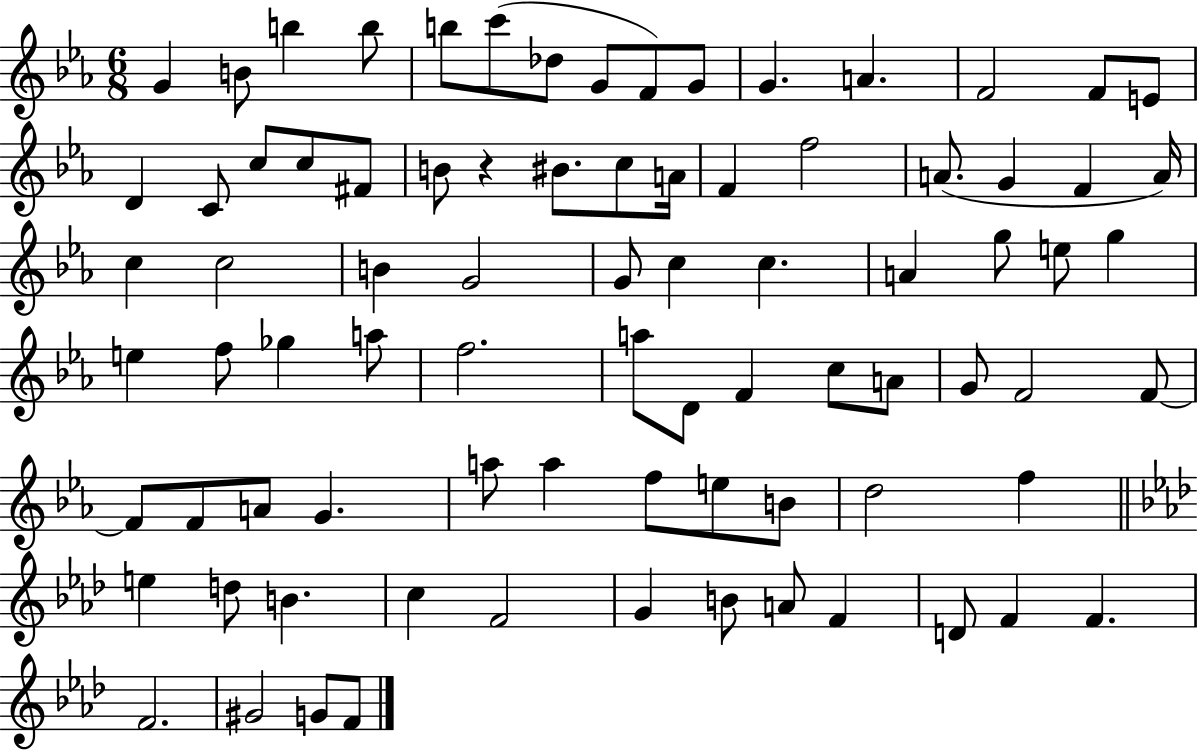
{
  \clef treble
  \numericTimeSignature
  \time 6/8
  \key ees \major
  g'4 b'8 b''4 b''8 | b''8 c'''8( des''8 g'8 f'8) g'8 | g'4. a'4. | f'2 f'8 e'8 | \break d'4 c'8 c''8 c''8 fis'8 | b'8 r4 bis'8. c''8 a'16 | f'4 f''2 | a'8.( g'4 f'4 a'16) | \break c''4 c''2 | b'4 g'2 | g'8 c''4 c''4. | a'4 g''8 e''8 g''4 | \break e''4 f''8 ges''4 a''8 | f''2. | a''8 d'8 f'4 c''8 a'8 | g'8 f'2 f'8~ | \break f'8 f'8 a'8 g'4. | a''8 a''4 f''8 e''8 b'8 | d''2 f''4 | \bar "||" \break \key f \minor e''4 d''8 b'4. | c''4 f'2 | g'4 b'8 a'8 f'4 | d'8 f'4 f'4. | \break f'2. | gis'2 g'8 f'8 | \bar "|."
}